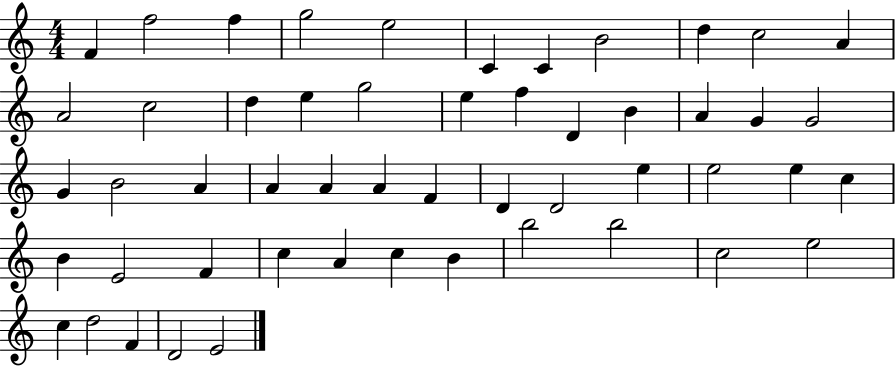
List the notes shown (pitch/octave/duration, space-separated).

F4/q F5/h F5/q G5/h E5/h C4/q C4/q B4/h D5/q C5/h A4/q A4/h C5/h D5/q E5/q G5/h E5/q F5/q D4/q B4/q A4/q G4/q G4/h G4/q B4/h A4/q A4/q A4/q A4/q F4/q D4/q D4/h E5/q E5/h E5/q C5/q B4/q E4/h F4/q C5/q A4/q C5/q B4/q B5/h B5/h C5/h E5/h C5/q D5/h F4/q D4/h E4/h